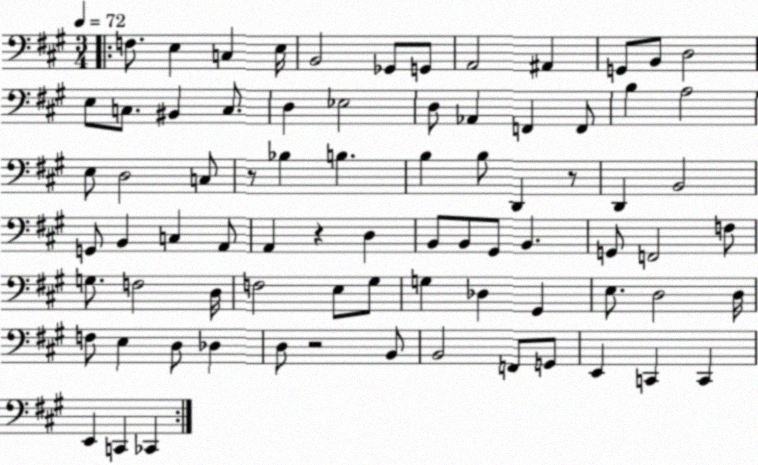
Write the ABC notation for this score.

X:1
T:
M:3/4
L:1/8
Q:1/4=72
K:A clef=bass
|: =F,3/2 E,2 =C,2 E,/2 | B,,4 _G,, =G,, | A,,4 ^A,,2 | =G,, B,, D,4 |
E, =C,3/2 ^B,,2 =C,3/2 | D,2 _E,4 | D, _A,,2 =F,,2 =F,, | B,2 A,4 |
E, D,4 =C, | z _B,2 =B,3 | B,2 B, D,,2 z | D,,2 B,,4 |
=G,, B,,2 =C,2 A,, | A,,2 z2 D,2 | B,, B,, G,, B,,3 | =G,, =F,,4 =F, |
=G,3/2 =F,4 D,/2 | =F,4 E, G, | =G,2 _D,2 ^G,,2 | E,3/2 D,4 D,/2 |
=F, E,2 D, _D,2 | D, z4 B,, | B,,4 =F,, =G,, | E,,2 =C,,2 =C,,2 |
E,,2 =C,,2 _C,,2 :|